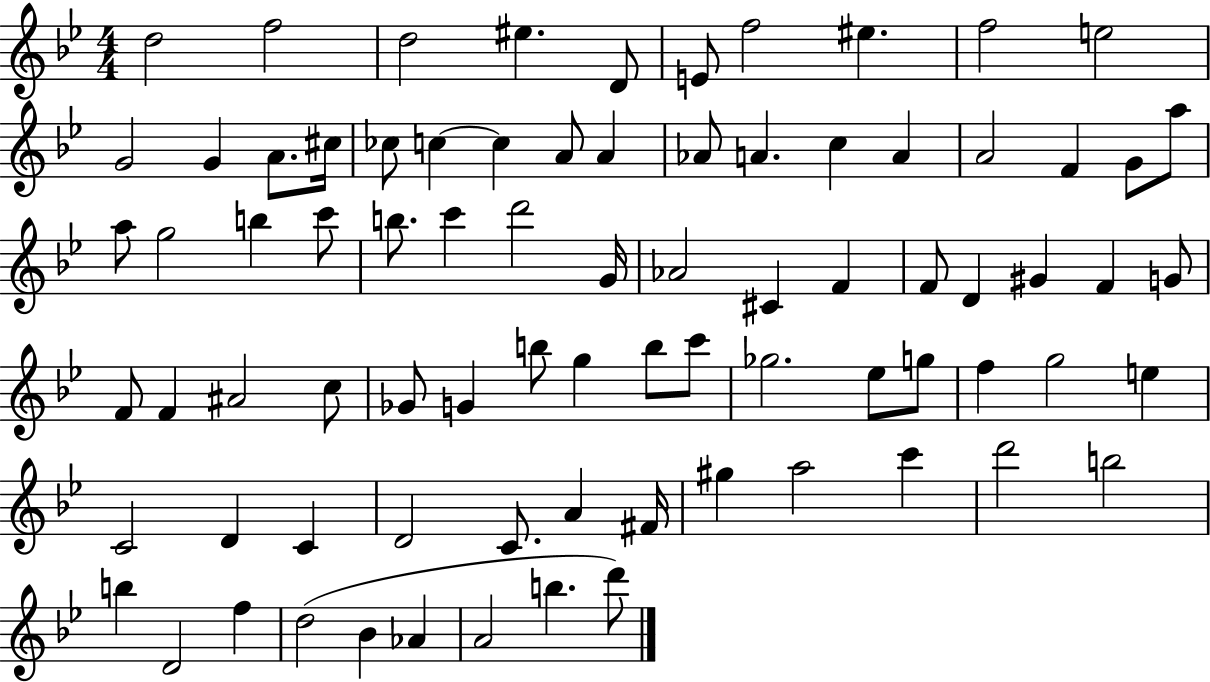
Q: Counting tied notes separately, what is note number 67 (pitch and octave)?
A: G#5